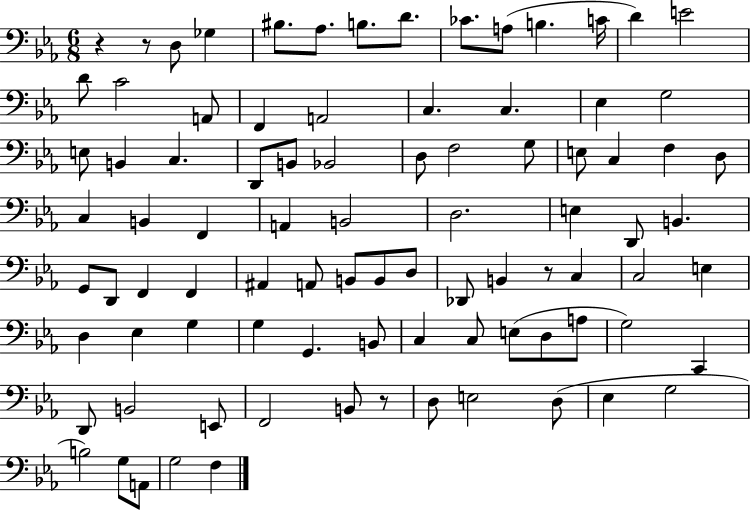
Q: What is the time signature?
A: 6/8